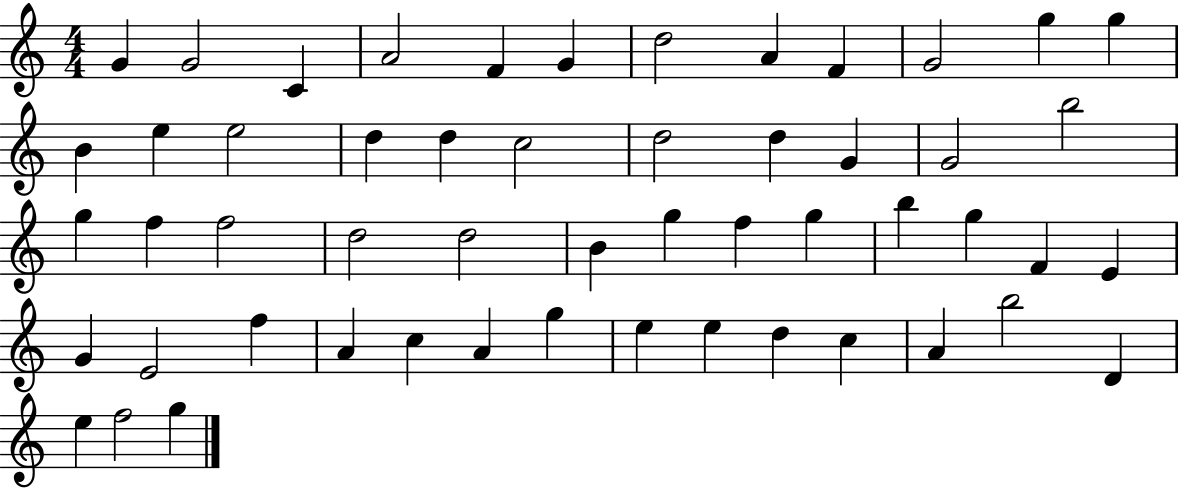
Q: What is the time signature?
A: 4/4